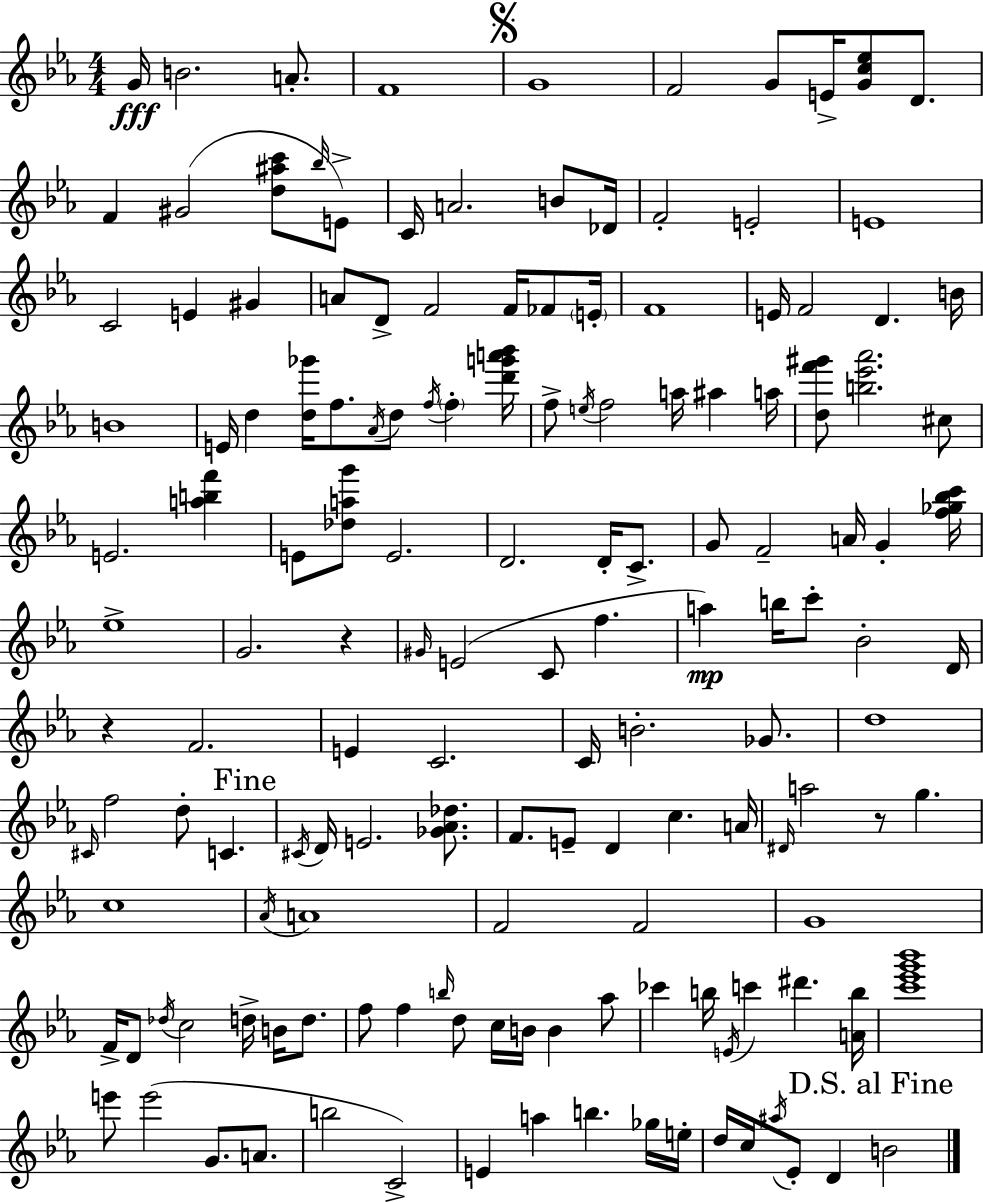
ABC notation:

X:1
T:
M:4/4
L:1/8
K:Cm
!fff!G/2 =B6 .=A3/2 | F8 !segno!| G8 | F4 G !accent!=E/2 [Gc_e] D3/2 |
F2 (^G4 [d^ac'] {b/2} !accent!=E) | C/2 =A6 =B _D/2 | .F4 .=E4 | =E8 |
C4 =E2 ^G2 | =A !accent!D F4 F/2 _F .=E/2 | F8 | =E/2 F4 D3 =B/2 |
=B8 | =E/2 d2 [d_g']/2 f3/2 {/A/2} d {/f/2} .f2 [d'=g'=a'b']/2 | !accent!f {/=e/2} f4 =a/2 ^a2 =a/2 | [df'^g'] [=be'a']6 ^c |
=E6 [=a=bf']2 | =E [_d=ag'] =E6 | D6 .D/2 !accent!C3/2 | G !tenuto!F4 =A/2 .G2 [f_gbc']/2 |
!accent!e8 | G6 z2 | {^G/2} (=E4 C f3 | !mp!=a2) =b/2 .c' ._B4 D/2 |
z2 F6 | =E2 C6 | C/2 .=B6 _G3/2 | d8 |
{^C/2} f4 .d =C3 "^Fine"| {/^C/2} D/2 =E6 [_GA_d]3/2 | F3/2 !tenuto!=E D2 c3 =A/2 | {^D/2} =a4 z g3 |
c8 | {/A/2} =A8 | F4 F4 | G8 |
!accent!F/2 D {/_d/2} c4 !accent!=d/2 =B/2 =d3/2 | f f2 {=b/2} d c/2 =B/2 =B2 a | _c'2 =b/2 {/=E/2} =c'2 ^d'3 [=A=b]/2 | [c'e'g'b']8 |
=e' (=e'4 G3/2 =A3/2 | =b4 !accent!C4) | =E2 =a2 =b3 _g/2 .=e/2 | d/2 c/2 {/^a/2} .E D2 =B4 "^D.S. al Fine"|]